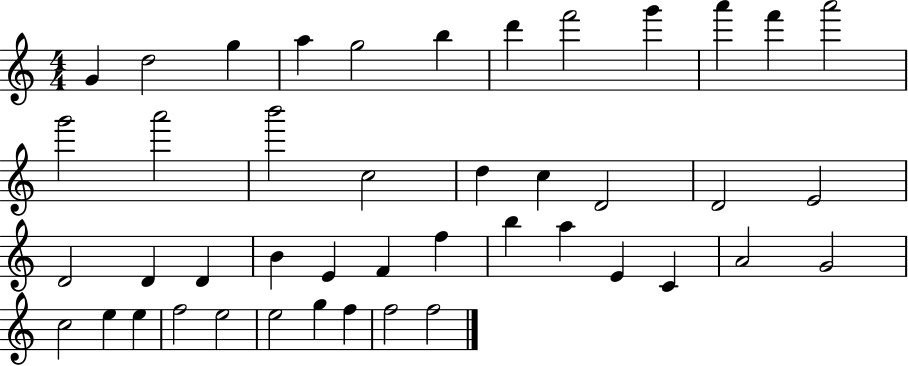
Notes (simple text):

G4/q D5/h G5/q A5/q G5/h B5/q D6/q F6/h G6/q A6/q F6/q A6/h G6/h A6/h B6/h C5/h D5/q C5/q D4/h D4/h E4/h D4/h D4/q D4/q B4/q E4/q F4/q F5/q B5/q A5/q E4/q C4/q A4/h G4/h C5/h E5/q E5/q F5/h E5/h E5/h G5/q F5/q F5/h F5/h